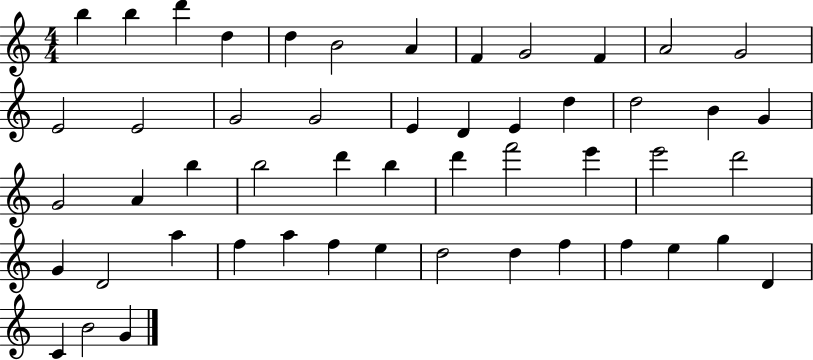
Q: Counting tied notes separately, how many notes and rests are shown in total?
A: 51